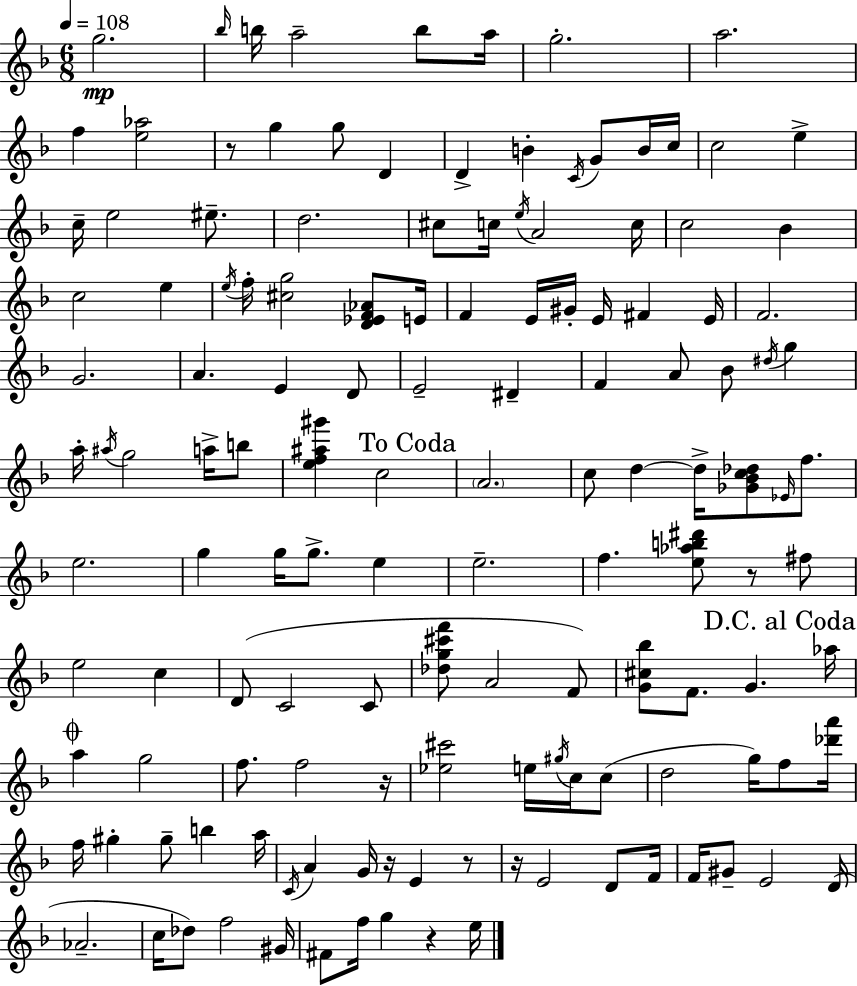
{
  \clef treble
  \numericTimeSignature
  \time 6/8
  \key f \major
  \tempo 4 = 108
  g''2.\mp | \grace { bes''16 } b''16 a''2-- b''8 a''16 | g''2.-. | a''2. | \break f''4 <e'' aes''>2 | r8 g''4 g''8 d'4 | d'4-> b'4-. \acciaccatura { c'16 } g'8 b'16 c''16 | c''2 e''4-> | \break c''16-- e''2 eis''8.-- | d''2. | cis''8 c''16 \acciaccatura { e''16 } a'2 c''16 | c''2 bes'4 | \break c''2 e''4 | \acciaccatura { e''16 } f''16-. <cis'' g''>2 <d' ees' f' aes'>8 e'16 | f'4 e'16 gis'16-. e'16 fis'4 e'16 | f'2. | \break g'2. | a'4. e'4 d'8 | e'2-- dis'4-- | f'4 a'8 bes'8 \acciaccatura { dis''16 } g''4 | \break a''16-. \acciaccatura { ais''16 } g''2 a''16-> b''8 | <e'' f'' ais'' gis'''>4 c''2 | \once \override Score.RehearsalMark.break-visibility = #begin-of-line-invisible \once \override Score.RehearsalMark.self-alignment-X = #RIGHT \mark "To Coda" \parenthesize a'2. | c''8 d''4~ d''16-> <ges' bes' c'' des''>8 \grace { ees'16 } f''8. | \break e''2. | g''4 g''16 g''8.-> e''4 | e''2.-- | f''4. <e'' aes'' b'' dis'''>8 r8 fis''8 | \break e''2 c''4 | d'8( c'2 c'8 | <des'' g'' cis''' f'''>8 a'2 f'8) | <g' cis'' bes''>8 f'8. g'4. aes''16 | \break \once \override Score.RehearsalMark.break-visibility = #begin-of-line-invisible \once \override Score.RehearsalMark.self-alignment-X = #RIGHT \mark "D.C. al Coda" <>^\markup { \musicglyph "scripts.coda" } a''4 g''2 | f''8. f''2 r16 | <ees'' cis'''>2 e''16 \acciaccatura { gis''16 } c''16 c''8( | d''2 g''16) f''8 <des''' a'''>16 | \break f''16 gis''4-. gis''8-- b''4 a''16 | \acciaccatura { c'16 } a'4 g'16 r16 e'4 r8 | r16 e'2 d'8 f'16 | f'16 gis'8-- e'2 d'16( | \break aes'2.-- | c''16 des''8) f''2 gis'16 | fis'8 f''16 g''4 r4 e''16 | \bar "|."
}